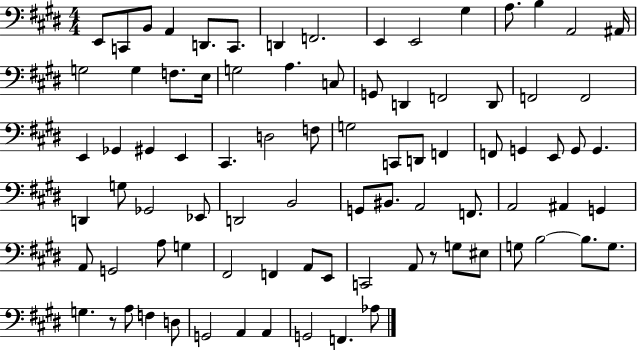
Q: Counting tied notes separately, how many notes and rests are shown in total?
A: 85